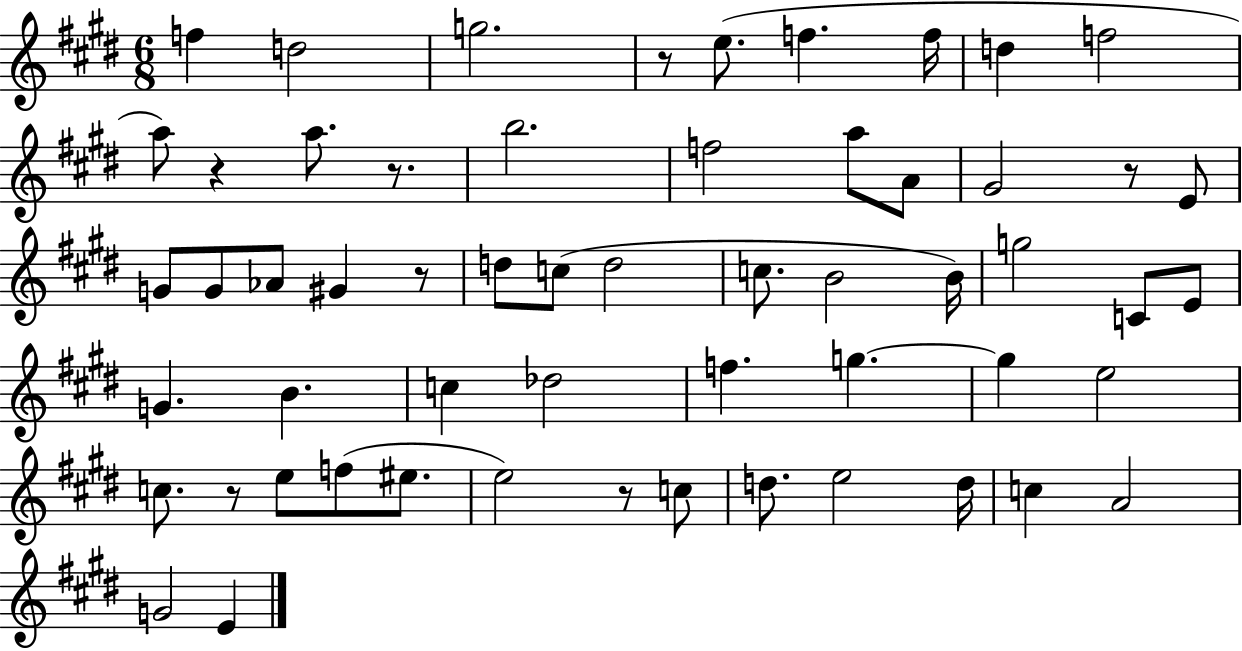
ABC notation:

X:1
T:
M:6/8
L:1/8
K:E
=f2 =d4 | =g6 | z (e3/2 =f3 =f/2 | =d2 =f4 |
a) z2 a3/2 z3/2 | b6 | =f4 a A | G4 z E |
=G =G _A ^G2 z | =d (=c =d4 | =c3/2 B4 B/2) | =g4 =C E |
=G3 B3 | =c2 _d4 | =f3 =g3- | =g2 e4 |
=c3/2 z e (=f ^e3/2 | e4) z =c | =d3/2 e4 =d/2 | =c2 A4 |
=G4 E2 |]